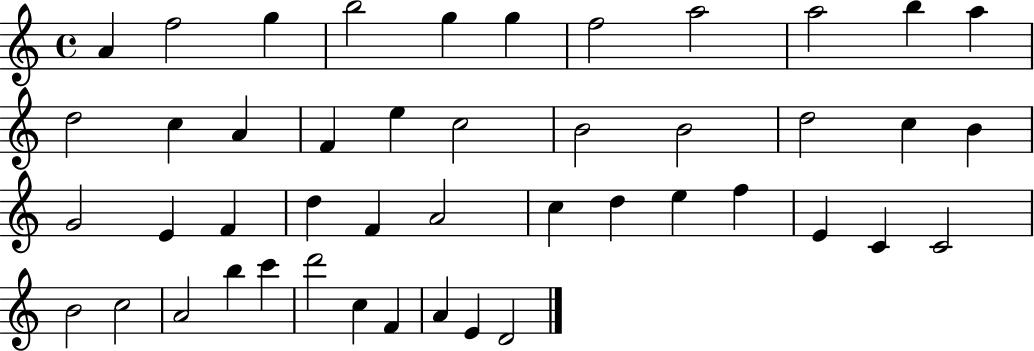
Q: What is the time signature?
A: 4/4